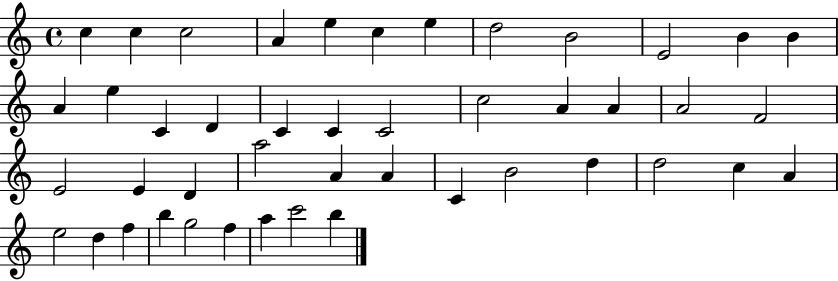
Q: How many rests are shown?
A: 0